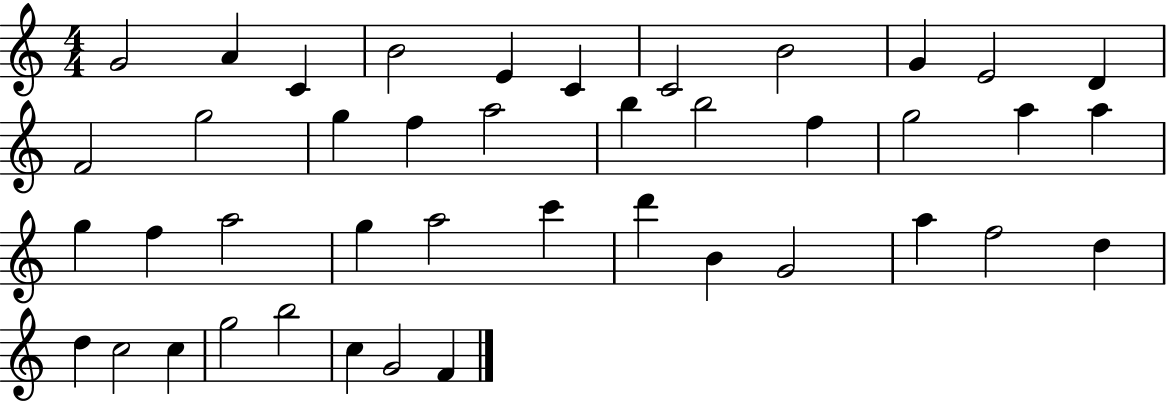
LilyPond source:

{
  \clef treble
  \numericTimeSignature
  \time 4/4
  \key c \major
  g'2 a'4 c'4 | b'2 e'4 c'4 | c'2 b'2 | g'4 e'2 d'4 | \break f'2 g''2 | g''4 f''4 a''2 | b''4 b''2 f''4 | g''2 a''4 a''4 | \break g''4 f''4 a''2 | g''4 a''2 c'''4 | d'''4 b'4 g'2 | a''4 f''2 d''4 | \break d''4 c''2 c''4 | g''2 b''2 | c''4 g'2 f'4 | \bar "|."
}